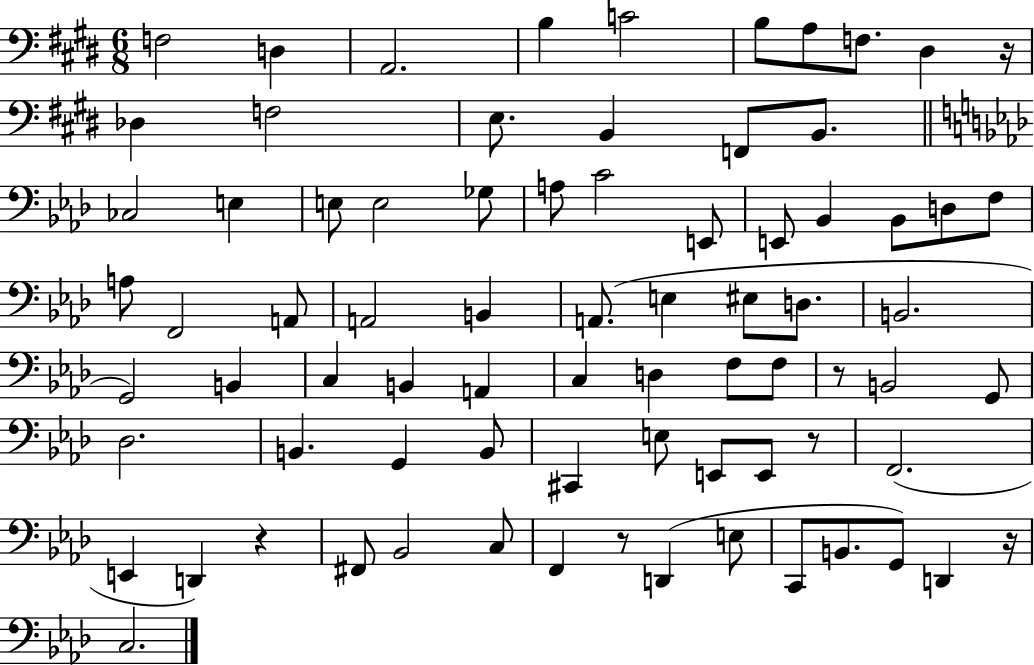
X:1
T:
M:6/8
L:1/8
K:E clef=bass
=F,4 =D,2 | A,,6 | B,2 =C4 | B, A, =F,3/2 D,2 z/2 |
_D,2 =F,4 | E,3/2 B,,2 =F,, B,,3/2 ||
K:Ab clef=bass
_C,4 =E,2 | =E, =E,4 _G, | =A, C4 =E,, | =E,, B,,2 B,, =D, F, |
=A, F,,4 =A,, | =A,,4 =B,,2 | (=A,,3/2 =E,2 ^E, =D,3/2 | =B,,6 |
G,,4) =B,,2 | C,2 =B,,2 =A,,2 | C,2 =D,2 F, F, | z =B,,4 G,, |
D,6 | =B,,3 G,,2 =B,, | ^C,,2 =E, =E,, =E,, z | (F,,6 |
=E,,2 =D,,2) z2 | ^F,, B,,4 C, | F,,2 z (=D,,2 =E, | C,, =B,,3/2 G,,) =D,,2 z/2 |
C,6 |]